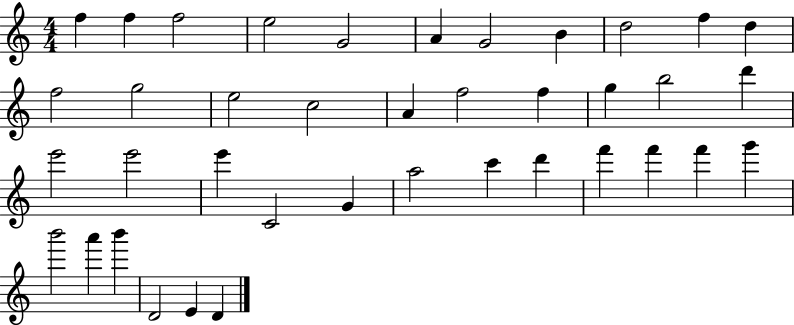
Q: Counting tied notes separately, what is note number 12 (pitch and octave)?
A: F5